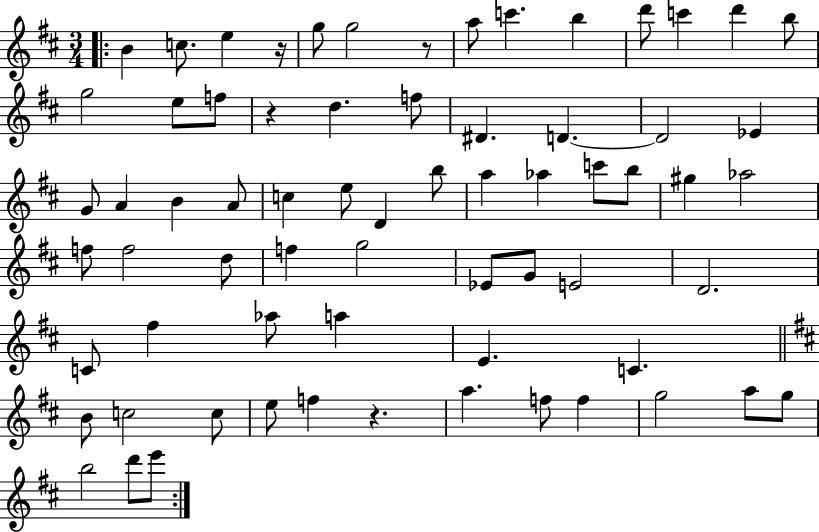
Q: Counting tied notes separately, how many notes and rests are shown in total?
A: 68